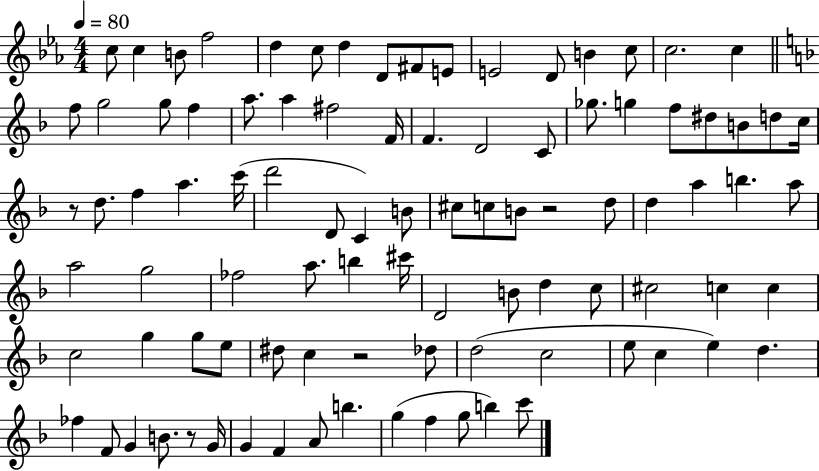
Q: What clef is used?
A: treble